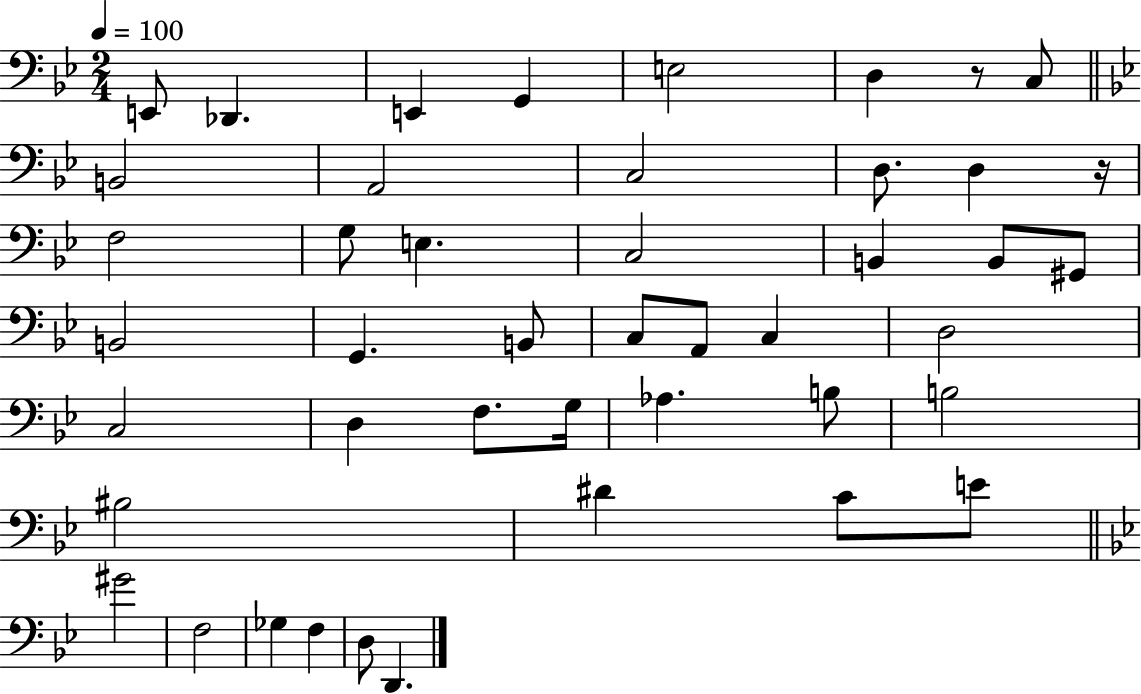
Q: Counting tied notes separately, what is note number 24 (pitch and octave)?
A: A2